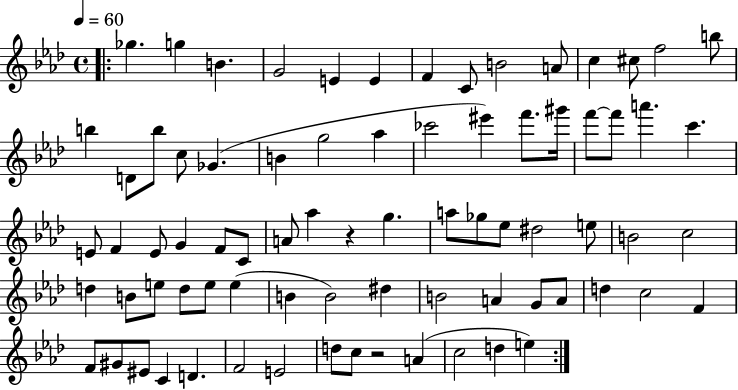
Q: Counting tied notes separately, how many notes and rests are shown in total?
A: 77